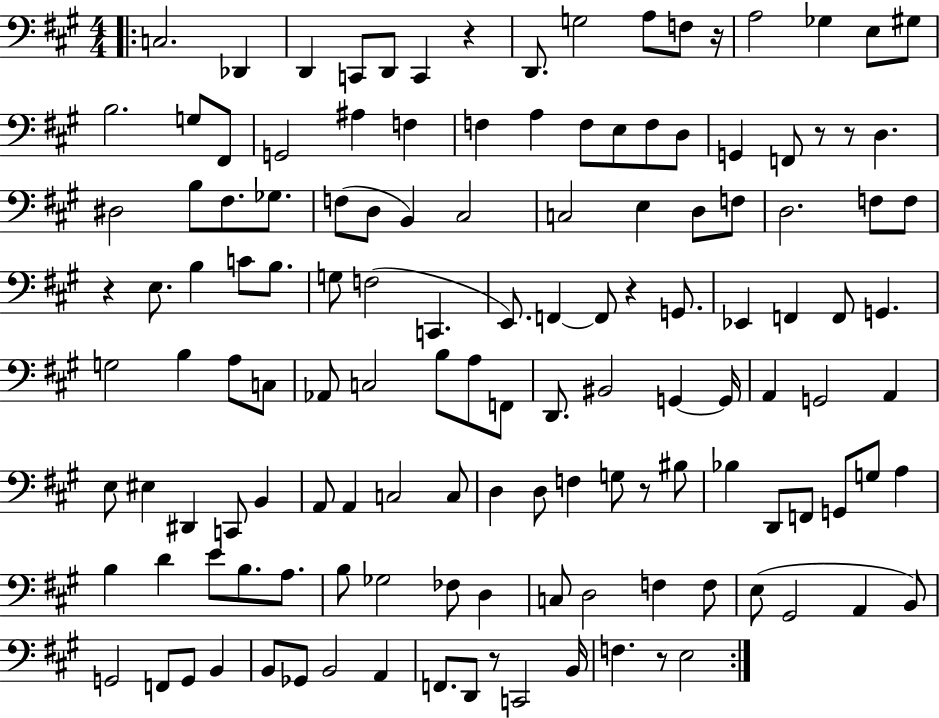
C3/h. Db2/q D2/q C2/e D2/e C2/q R/q D2/e. G3/h A3/e F3/e R/s A3/h Gb3/q E3/e G#3/e B3/h. G3/e F#2/e G2/h A#3/q F3/q F3/q A3/q F3/e E3/e F3/e D3/e G2/q F2/e R/e R/e D3/q. D#3/h B3/e F#3/e. Gb3/e. F3/e D3/e B2/q C#3/h C3/h E3/q D3/e F3/e D3/h. F3/e F3/e R/q E3/e. B3/q C4/e B3/e. G3/e F3/h C2/q. E2/e. F2/q F2/e R/q G2/e. Eb2/q F2/q F2/e G2/q. G3/h B3/q A3/e C3/e Ab2/e C3/h B3/e A3/e F2/e D2/e. B#2/h G2/q G2/s A2/q G2/h A2/q E3/e E#3/q D#2/q C2/e B2/q A2/e A2/q C3/h C3/e D3/q D3/e F3/q G3/e R/e B#3/e Bb3/q D2/e F2/e G2/e G3/e A3/q B3/q D4/q E4/e B3/e. A3/e. B3/e Gb3/h Fb3/e D3/q C3/e D3/h F3/q F3/e E3/e G#2/h A2/q B2/e G2/h F2/e G2/e B2/q B2/e Gb2/e B2/h A2/q F2/e. D2/e R/e C2/h B2/s F3/q. R/e E3/h